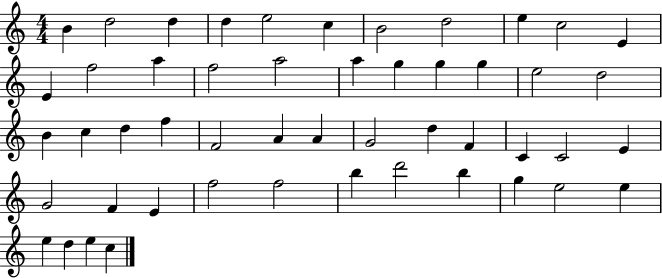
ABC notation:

X:1
T:
M:4/4
L:1/8
K:C
B2 d4 d2 | d2 e4 c2 | B4 d4 | e2 c4 E2 |
E2 f4 a2 | f4 a4 | a2 g2 g2 g2 | e4 d4 |
B2 c2 d2 f2 | F4 A2 A2 | G4 d2 F2 | C2 C4 E2 |
G4 F2 E2 | f4 f4 | b2 d'4 b2 | g2 e4 e2 |
e2 d2 e2 c2 |]